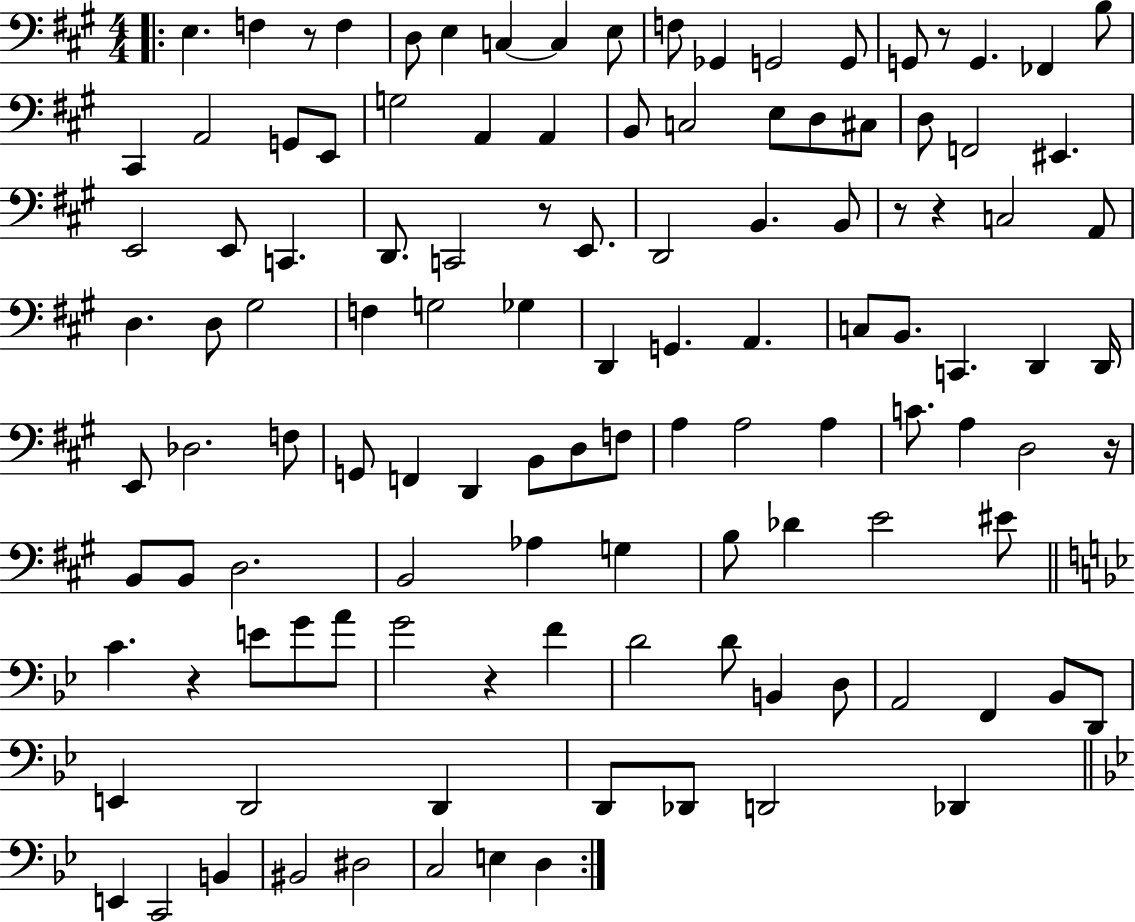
{
  \clef bass
  \numericTimeSignature
  \time 4/4
  \key a \major
  \repeat volta 2 { \bar ".|:" e4. f4 r8 f4 | d8 e4 c4~ c4 e8 | f8 ges,4 g,2 g,8 | g,8 r8 g,4. fes,4 b8 | \break cis,4 a,2 g,8 e,8 | g2 a,4 a,4 | b,8 c2 e8 d8 cis8 | d8 f,2 eis,4. | \break e,2 e,8 c,4. | d,8. c,2 r8 e,8. | d,2 b,4. b,8 | r8 r4 c2 a,8 | \break d4. d8 gis2 | f4 g2 ges4 | d,4 g,4. a,4. | c8 b,8. c,4. d,4 d,16 | \break e,8 des2. f8 | g,8 f,4 d,4 b,8 d8 f8 | a4 a2 a4 | c'8. a4 d2 r16 | \break b,8 b,8 d2. | b,2 aes4 g4 | b8 des'4 e'2 eis'8 | \bar "||" \break \key bes \major c'4. r4 e'8 g'8 a'8 | g'2 r4 f'4 | d'2 d'8 b,4 d8 | a,2 f,4 bes,8 d,8 | \break e,4 d,2 d,4 | d,8 des,8 d,2 des,4 | \bar "||" \break \key g \minor e,4 c,2 b,4 | bis,2 dis2 | c2 e4 d4 | }
}